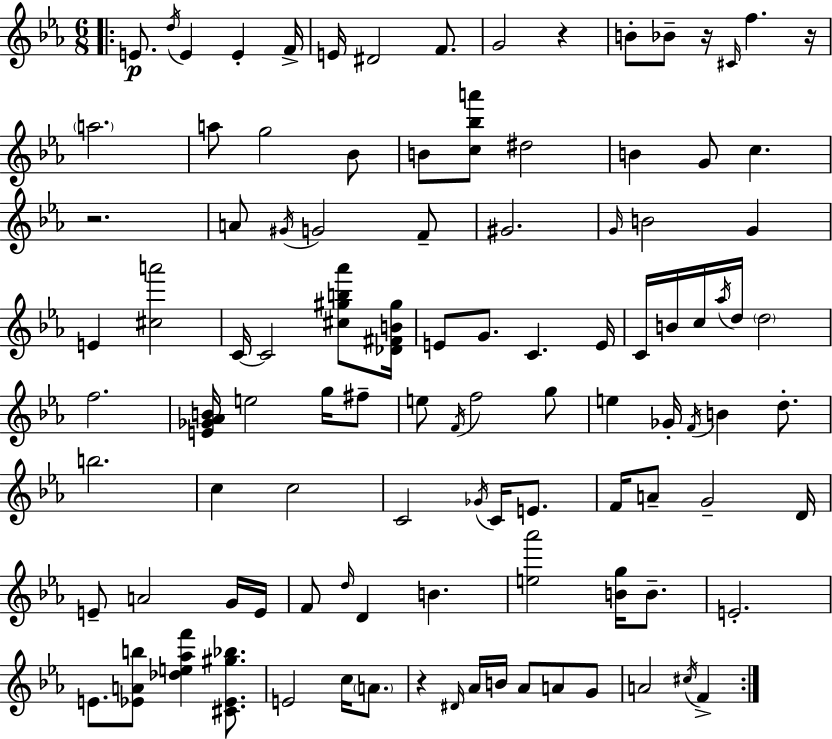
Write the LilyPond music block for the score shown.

{
  \clef treble
  \numericTimeSignature
  \time 6/8
  \key c \minor
  \repeat volta 2 { \bar ".|:" e'8.\p \acciaccatura { d''16 } e'4 e'4-. f'16-> | e'16 dis'2 f'8. | g'2 r4 | b'8-. bes'8-- r16 \grace { cis'16 } f''4. r16 | \break \parenthesize a''2. | a''8 g''2 bes'8 | b'8 <c'' bes'' a'''>8 dis''2 | b'4 g'8 c''4. | \break r2. | a'8 \acciaccatura { gis'16 } g'2 f'8-- | gis'2. | \grace { g'16 } b'2 g'4 | \break e'4 <cis'' a'''>2 | c'16~ c'2 <cis'' gis'' b'' aes'''>8 <des' fis' b' gis''>16 | e'8 g'8. c'4. e'16 | c'16 b'16 c''16 \acciaccatura { aes''16 } d''16 \parenthesize d''2 | \break f''2. | <e' ges' aes' b'>16 e''2 g''16 fis''8-- | e''8 \acciaccatura { f'16 } f''2 g''8 | e''4 ges'16-. \acciaccatura { f'16 } b'4 d''8.-. | \break b''2. | c''4 c''2 | c'2 \acciaccatura { ges'16 } c'16 e'8. | f'16 a'8-- g'2-- d'16 | \break e'8-- a'2 g'16 e'16 | f'8 \grace { d''16 } d'4 b'4. | <e'' aes'''>2 <b' g''>16 b'8.-- | e'2.-. | \break e'8. <ees' a' b''>8 <des'' e'' aes'' f'''>4 <cis' ees' gis'' bes''>8. | e'2 c''16 \parenthesize a'8. | r4 \grace { dis'16 } aes'16 b'16 aes'8 a'8 g'8 | a'2 \acciaccatura { cis''16 } f'4-> | \break }
}